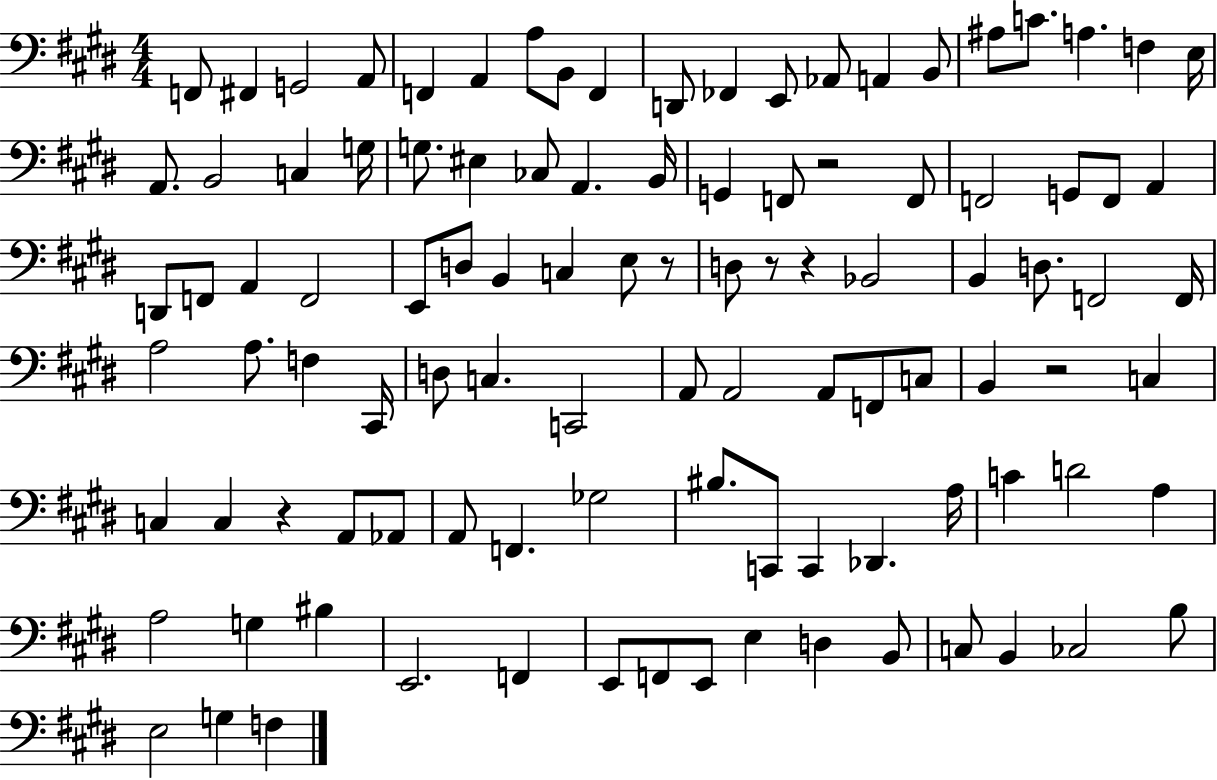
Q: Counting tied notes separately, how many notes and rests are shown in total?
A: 104